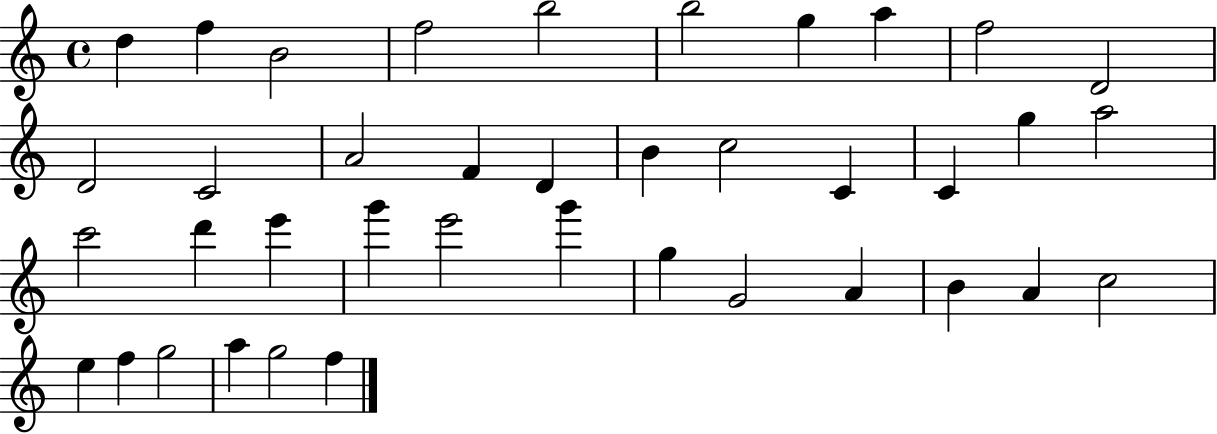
D5/q F5/q B4/h F5/h B5/h B5/h G5/q A5/q F5/h D4/h D4/h C4/h A4/h F4/q D4/q B4/q C5/h C4/q C4/q G5/q A5/h C6/h D6/q E6/q G6/q E6/h G6/q G5/q G4/h A4/q B4/q A4/q C5/h E5/q F5/q G5/h A5/q G5/h F5/q